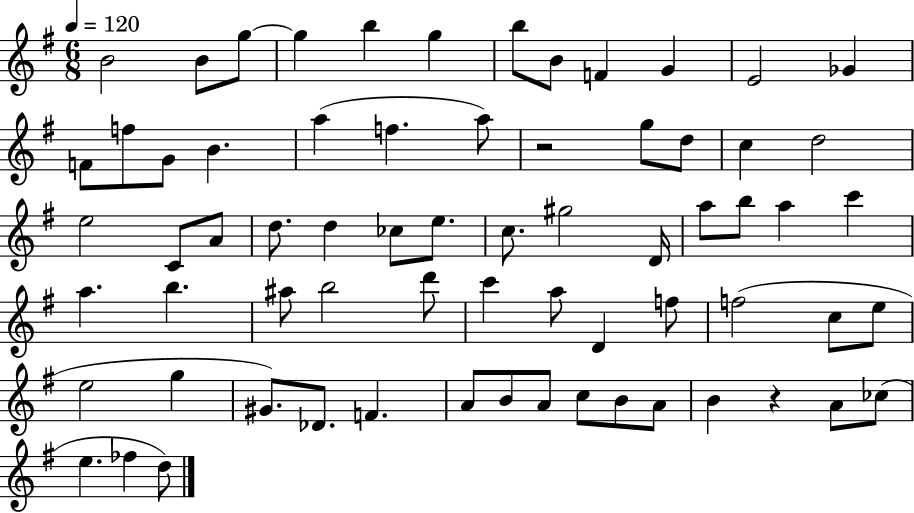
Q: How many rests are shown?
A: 2